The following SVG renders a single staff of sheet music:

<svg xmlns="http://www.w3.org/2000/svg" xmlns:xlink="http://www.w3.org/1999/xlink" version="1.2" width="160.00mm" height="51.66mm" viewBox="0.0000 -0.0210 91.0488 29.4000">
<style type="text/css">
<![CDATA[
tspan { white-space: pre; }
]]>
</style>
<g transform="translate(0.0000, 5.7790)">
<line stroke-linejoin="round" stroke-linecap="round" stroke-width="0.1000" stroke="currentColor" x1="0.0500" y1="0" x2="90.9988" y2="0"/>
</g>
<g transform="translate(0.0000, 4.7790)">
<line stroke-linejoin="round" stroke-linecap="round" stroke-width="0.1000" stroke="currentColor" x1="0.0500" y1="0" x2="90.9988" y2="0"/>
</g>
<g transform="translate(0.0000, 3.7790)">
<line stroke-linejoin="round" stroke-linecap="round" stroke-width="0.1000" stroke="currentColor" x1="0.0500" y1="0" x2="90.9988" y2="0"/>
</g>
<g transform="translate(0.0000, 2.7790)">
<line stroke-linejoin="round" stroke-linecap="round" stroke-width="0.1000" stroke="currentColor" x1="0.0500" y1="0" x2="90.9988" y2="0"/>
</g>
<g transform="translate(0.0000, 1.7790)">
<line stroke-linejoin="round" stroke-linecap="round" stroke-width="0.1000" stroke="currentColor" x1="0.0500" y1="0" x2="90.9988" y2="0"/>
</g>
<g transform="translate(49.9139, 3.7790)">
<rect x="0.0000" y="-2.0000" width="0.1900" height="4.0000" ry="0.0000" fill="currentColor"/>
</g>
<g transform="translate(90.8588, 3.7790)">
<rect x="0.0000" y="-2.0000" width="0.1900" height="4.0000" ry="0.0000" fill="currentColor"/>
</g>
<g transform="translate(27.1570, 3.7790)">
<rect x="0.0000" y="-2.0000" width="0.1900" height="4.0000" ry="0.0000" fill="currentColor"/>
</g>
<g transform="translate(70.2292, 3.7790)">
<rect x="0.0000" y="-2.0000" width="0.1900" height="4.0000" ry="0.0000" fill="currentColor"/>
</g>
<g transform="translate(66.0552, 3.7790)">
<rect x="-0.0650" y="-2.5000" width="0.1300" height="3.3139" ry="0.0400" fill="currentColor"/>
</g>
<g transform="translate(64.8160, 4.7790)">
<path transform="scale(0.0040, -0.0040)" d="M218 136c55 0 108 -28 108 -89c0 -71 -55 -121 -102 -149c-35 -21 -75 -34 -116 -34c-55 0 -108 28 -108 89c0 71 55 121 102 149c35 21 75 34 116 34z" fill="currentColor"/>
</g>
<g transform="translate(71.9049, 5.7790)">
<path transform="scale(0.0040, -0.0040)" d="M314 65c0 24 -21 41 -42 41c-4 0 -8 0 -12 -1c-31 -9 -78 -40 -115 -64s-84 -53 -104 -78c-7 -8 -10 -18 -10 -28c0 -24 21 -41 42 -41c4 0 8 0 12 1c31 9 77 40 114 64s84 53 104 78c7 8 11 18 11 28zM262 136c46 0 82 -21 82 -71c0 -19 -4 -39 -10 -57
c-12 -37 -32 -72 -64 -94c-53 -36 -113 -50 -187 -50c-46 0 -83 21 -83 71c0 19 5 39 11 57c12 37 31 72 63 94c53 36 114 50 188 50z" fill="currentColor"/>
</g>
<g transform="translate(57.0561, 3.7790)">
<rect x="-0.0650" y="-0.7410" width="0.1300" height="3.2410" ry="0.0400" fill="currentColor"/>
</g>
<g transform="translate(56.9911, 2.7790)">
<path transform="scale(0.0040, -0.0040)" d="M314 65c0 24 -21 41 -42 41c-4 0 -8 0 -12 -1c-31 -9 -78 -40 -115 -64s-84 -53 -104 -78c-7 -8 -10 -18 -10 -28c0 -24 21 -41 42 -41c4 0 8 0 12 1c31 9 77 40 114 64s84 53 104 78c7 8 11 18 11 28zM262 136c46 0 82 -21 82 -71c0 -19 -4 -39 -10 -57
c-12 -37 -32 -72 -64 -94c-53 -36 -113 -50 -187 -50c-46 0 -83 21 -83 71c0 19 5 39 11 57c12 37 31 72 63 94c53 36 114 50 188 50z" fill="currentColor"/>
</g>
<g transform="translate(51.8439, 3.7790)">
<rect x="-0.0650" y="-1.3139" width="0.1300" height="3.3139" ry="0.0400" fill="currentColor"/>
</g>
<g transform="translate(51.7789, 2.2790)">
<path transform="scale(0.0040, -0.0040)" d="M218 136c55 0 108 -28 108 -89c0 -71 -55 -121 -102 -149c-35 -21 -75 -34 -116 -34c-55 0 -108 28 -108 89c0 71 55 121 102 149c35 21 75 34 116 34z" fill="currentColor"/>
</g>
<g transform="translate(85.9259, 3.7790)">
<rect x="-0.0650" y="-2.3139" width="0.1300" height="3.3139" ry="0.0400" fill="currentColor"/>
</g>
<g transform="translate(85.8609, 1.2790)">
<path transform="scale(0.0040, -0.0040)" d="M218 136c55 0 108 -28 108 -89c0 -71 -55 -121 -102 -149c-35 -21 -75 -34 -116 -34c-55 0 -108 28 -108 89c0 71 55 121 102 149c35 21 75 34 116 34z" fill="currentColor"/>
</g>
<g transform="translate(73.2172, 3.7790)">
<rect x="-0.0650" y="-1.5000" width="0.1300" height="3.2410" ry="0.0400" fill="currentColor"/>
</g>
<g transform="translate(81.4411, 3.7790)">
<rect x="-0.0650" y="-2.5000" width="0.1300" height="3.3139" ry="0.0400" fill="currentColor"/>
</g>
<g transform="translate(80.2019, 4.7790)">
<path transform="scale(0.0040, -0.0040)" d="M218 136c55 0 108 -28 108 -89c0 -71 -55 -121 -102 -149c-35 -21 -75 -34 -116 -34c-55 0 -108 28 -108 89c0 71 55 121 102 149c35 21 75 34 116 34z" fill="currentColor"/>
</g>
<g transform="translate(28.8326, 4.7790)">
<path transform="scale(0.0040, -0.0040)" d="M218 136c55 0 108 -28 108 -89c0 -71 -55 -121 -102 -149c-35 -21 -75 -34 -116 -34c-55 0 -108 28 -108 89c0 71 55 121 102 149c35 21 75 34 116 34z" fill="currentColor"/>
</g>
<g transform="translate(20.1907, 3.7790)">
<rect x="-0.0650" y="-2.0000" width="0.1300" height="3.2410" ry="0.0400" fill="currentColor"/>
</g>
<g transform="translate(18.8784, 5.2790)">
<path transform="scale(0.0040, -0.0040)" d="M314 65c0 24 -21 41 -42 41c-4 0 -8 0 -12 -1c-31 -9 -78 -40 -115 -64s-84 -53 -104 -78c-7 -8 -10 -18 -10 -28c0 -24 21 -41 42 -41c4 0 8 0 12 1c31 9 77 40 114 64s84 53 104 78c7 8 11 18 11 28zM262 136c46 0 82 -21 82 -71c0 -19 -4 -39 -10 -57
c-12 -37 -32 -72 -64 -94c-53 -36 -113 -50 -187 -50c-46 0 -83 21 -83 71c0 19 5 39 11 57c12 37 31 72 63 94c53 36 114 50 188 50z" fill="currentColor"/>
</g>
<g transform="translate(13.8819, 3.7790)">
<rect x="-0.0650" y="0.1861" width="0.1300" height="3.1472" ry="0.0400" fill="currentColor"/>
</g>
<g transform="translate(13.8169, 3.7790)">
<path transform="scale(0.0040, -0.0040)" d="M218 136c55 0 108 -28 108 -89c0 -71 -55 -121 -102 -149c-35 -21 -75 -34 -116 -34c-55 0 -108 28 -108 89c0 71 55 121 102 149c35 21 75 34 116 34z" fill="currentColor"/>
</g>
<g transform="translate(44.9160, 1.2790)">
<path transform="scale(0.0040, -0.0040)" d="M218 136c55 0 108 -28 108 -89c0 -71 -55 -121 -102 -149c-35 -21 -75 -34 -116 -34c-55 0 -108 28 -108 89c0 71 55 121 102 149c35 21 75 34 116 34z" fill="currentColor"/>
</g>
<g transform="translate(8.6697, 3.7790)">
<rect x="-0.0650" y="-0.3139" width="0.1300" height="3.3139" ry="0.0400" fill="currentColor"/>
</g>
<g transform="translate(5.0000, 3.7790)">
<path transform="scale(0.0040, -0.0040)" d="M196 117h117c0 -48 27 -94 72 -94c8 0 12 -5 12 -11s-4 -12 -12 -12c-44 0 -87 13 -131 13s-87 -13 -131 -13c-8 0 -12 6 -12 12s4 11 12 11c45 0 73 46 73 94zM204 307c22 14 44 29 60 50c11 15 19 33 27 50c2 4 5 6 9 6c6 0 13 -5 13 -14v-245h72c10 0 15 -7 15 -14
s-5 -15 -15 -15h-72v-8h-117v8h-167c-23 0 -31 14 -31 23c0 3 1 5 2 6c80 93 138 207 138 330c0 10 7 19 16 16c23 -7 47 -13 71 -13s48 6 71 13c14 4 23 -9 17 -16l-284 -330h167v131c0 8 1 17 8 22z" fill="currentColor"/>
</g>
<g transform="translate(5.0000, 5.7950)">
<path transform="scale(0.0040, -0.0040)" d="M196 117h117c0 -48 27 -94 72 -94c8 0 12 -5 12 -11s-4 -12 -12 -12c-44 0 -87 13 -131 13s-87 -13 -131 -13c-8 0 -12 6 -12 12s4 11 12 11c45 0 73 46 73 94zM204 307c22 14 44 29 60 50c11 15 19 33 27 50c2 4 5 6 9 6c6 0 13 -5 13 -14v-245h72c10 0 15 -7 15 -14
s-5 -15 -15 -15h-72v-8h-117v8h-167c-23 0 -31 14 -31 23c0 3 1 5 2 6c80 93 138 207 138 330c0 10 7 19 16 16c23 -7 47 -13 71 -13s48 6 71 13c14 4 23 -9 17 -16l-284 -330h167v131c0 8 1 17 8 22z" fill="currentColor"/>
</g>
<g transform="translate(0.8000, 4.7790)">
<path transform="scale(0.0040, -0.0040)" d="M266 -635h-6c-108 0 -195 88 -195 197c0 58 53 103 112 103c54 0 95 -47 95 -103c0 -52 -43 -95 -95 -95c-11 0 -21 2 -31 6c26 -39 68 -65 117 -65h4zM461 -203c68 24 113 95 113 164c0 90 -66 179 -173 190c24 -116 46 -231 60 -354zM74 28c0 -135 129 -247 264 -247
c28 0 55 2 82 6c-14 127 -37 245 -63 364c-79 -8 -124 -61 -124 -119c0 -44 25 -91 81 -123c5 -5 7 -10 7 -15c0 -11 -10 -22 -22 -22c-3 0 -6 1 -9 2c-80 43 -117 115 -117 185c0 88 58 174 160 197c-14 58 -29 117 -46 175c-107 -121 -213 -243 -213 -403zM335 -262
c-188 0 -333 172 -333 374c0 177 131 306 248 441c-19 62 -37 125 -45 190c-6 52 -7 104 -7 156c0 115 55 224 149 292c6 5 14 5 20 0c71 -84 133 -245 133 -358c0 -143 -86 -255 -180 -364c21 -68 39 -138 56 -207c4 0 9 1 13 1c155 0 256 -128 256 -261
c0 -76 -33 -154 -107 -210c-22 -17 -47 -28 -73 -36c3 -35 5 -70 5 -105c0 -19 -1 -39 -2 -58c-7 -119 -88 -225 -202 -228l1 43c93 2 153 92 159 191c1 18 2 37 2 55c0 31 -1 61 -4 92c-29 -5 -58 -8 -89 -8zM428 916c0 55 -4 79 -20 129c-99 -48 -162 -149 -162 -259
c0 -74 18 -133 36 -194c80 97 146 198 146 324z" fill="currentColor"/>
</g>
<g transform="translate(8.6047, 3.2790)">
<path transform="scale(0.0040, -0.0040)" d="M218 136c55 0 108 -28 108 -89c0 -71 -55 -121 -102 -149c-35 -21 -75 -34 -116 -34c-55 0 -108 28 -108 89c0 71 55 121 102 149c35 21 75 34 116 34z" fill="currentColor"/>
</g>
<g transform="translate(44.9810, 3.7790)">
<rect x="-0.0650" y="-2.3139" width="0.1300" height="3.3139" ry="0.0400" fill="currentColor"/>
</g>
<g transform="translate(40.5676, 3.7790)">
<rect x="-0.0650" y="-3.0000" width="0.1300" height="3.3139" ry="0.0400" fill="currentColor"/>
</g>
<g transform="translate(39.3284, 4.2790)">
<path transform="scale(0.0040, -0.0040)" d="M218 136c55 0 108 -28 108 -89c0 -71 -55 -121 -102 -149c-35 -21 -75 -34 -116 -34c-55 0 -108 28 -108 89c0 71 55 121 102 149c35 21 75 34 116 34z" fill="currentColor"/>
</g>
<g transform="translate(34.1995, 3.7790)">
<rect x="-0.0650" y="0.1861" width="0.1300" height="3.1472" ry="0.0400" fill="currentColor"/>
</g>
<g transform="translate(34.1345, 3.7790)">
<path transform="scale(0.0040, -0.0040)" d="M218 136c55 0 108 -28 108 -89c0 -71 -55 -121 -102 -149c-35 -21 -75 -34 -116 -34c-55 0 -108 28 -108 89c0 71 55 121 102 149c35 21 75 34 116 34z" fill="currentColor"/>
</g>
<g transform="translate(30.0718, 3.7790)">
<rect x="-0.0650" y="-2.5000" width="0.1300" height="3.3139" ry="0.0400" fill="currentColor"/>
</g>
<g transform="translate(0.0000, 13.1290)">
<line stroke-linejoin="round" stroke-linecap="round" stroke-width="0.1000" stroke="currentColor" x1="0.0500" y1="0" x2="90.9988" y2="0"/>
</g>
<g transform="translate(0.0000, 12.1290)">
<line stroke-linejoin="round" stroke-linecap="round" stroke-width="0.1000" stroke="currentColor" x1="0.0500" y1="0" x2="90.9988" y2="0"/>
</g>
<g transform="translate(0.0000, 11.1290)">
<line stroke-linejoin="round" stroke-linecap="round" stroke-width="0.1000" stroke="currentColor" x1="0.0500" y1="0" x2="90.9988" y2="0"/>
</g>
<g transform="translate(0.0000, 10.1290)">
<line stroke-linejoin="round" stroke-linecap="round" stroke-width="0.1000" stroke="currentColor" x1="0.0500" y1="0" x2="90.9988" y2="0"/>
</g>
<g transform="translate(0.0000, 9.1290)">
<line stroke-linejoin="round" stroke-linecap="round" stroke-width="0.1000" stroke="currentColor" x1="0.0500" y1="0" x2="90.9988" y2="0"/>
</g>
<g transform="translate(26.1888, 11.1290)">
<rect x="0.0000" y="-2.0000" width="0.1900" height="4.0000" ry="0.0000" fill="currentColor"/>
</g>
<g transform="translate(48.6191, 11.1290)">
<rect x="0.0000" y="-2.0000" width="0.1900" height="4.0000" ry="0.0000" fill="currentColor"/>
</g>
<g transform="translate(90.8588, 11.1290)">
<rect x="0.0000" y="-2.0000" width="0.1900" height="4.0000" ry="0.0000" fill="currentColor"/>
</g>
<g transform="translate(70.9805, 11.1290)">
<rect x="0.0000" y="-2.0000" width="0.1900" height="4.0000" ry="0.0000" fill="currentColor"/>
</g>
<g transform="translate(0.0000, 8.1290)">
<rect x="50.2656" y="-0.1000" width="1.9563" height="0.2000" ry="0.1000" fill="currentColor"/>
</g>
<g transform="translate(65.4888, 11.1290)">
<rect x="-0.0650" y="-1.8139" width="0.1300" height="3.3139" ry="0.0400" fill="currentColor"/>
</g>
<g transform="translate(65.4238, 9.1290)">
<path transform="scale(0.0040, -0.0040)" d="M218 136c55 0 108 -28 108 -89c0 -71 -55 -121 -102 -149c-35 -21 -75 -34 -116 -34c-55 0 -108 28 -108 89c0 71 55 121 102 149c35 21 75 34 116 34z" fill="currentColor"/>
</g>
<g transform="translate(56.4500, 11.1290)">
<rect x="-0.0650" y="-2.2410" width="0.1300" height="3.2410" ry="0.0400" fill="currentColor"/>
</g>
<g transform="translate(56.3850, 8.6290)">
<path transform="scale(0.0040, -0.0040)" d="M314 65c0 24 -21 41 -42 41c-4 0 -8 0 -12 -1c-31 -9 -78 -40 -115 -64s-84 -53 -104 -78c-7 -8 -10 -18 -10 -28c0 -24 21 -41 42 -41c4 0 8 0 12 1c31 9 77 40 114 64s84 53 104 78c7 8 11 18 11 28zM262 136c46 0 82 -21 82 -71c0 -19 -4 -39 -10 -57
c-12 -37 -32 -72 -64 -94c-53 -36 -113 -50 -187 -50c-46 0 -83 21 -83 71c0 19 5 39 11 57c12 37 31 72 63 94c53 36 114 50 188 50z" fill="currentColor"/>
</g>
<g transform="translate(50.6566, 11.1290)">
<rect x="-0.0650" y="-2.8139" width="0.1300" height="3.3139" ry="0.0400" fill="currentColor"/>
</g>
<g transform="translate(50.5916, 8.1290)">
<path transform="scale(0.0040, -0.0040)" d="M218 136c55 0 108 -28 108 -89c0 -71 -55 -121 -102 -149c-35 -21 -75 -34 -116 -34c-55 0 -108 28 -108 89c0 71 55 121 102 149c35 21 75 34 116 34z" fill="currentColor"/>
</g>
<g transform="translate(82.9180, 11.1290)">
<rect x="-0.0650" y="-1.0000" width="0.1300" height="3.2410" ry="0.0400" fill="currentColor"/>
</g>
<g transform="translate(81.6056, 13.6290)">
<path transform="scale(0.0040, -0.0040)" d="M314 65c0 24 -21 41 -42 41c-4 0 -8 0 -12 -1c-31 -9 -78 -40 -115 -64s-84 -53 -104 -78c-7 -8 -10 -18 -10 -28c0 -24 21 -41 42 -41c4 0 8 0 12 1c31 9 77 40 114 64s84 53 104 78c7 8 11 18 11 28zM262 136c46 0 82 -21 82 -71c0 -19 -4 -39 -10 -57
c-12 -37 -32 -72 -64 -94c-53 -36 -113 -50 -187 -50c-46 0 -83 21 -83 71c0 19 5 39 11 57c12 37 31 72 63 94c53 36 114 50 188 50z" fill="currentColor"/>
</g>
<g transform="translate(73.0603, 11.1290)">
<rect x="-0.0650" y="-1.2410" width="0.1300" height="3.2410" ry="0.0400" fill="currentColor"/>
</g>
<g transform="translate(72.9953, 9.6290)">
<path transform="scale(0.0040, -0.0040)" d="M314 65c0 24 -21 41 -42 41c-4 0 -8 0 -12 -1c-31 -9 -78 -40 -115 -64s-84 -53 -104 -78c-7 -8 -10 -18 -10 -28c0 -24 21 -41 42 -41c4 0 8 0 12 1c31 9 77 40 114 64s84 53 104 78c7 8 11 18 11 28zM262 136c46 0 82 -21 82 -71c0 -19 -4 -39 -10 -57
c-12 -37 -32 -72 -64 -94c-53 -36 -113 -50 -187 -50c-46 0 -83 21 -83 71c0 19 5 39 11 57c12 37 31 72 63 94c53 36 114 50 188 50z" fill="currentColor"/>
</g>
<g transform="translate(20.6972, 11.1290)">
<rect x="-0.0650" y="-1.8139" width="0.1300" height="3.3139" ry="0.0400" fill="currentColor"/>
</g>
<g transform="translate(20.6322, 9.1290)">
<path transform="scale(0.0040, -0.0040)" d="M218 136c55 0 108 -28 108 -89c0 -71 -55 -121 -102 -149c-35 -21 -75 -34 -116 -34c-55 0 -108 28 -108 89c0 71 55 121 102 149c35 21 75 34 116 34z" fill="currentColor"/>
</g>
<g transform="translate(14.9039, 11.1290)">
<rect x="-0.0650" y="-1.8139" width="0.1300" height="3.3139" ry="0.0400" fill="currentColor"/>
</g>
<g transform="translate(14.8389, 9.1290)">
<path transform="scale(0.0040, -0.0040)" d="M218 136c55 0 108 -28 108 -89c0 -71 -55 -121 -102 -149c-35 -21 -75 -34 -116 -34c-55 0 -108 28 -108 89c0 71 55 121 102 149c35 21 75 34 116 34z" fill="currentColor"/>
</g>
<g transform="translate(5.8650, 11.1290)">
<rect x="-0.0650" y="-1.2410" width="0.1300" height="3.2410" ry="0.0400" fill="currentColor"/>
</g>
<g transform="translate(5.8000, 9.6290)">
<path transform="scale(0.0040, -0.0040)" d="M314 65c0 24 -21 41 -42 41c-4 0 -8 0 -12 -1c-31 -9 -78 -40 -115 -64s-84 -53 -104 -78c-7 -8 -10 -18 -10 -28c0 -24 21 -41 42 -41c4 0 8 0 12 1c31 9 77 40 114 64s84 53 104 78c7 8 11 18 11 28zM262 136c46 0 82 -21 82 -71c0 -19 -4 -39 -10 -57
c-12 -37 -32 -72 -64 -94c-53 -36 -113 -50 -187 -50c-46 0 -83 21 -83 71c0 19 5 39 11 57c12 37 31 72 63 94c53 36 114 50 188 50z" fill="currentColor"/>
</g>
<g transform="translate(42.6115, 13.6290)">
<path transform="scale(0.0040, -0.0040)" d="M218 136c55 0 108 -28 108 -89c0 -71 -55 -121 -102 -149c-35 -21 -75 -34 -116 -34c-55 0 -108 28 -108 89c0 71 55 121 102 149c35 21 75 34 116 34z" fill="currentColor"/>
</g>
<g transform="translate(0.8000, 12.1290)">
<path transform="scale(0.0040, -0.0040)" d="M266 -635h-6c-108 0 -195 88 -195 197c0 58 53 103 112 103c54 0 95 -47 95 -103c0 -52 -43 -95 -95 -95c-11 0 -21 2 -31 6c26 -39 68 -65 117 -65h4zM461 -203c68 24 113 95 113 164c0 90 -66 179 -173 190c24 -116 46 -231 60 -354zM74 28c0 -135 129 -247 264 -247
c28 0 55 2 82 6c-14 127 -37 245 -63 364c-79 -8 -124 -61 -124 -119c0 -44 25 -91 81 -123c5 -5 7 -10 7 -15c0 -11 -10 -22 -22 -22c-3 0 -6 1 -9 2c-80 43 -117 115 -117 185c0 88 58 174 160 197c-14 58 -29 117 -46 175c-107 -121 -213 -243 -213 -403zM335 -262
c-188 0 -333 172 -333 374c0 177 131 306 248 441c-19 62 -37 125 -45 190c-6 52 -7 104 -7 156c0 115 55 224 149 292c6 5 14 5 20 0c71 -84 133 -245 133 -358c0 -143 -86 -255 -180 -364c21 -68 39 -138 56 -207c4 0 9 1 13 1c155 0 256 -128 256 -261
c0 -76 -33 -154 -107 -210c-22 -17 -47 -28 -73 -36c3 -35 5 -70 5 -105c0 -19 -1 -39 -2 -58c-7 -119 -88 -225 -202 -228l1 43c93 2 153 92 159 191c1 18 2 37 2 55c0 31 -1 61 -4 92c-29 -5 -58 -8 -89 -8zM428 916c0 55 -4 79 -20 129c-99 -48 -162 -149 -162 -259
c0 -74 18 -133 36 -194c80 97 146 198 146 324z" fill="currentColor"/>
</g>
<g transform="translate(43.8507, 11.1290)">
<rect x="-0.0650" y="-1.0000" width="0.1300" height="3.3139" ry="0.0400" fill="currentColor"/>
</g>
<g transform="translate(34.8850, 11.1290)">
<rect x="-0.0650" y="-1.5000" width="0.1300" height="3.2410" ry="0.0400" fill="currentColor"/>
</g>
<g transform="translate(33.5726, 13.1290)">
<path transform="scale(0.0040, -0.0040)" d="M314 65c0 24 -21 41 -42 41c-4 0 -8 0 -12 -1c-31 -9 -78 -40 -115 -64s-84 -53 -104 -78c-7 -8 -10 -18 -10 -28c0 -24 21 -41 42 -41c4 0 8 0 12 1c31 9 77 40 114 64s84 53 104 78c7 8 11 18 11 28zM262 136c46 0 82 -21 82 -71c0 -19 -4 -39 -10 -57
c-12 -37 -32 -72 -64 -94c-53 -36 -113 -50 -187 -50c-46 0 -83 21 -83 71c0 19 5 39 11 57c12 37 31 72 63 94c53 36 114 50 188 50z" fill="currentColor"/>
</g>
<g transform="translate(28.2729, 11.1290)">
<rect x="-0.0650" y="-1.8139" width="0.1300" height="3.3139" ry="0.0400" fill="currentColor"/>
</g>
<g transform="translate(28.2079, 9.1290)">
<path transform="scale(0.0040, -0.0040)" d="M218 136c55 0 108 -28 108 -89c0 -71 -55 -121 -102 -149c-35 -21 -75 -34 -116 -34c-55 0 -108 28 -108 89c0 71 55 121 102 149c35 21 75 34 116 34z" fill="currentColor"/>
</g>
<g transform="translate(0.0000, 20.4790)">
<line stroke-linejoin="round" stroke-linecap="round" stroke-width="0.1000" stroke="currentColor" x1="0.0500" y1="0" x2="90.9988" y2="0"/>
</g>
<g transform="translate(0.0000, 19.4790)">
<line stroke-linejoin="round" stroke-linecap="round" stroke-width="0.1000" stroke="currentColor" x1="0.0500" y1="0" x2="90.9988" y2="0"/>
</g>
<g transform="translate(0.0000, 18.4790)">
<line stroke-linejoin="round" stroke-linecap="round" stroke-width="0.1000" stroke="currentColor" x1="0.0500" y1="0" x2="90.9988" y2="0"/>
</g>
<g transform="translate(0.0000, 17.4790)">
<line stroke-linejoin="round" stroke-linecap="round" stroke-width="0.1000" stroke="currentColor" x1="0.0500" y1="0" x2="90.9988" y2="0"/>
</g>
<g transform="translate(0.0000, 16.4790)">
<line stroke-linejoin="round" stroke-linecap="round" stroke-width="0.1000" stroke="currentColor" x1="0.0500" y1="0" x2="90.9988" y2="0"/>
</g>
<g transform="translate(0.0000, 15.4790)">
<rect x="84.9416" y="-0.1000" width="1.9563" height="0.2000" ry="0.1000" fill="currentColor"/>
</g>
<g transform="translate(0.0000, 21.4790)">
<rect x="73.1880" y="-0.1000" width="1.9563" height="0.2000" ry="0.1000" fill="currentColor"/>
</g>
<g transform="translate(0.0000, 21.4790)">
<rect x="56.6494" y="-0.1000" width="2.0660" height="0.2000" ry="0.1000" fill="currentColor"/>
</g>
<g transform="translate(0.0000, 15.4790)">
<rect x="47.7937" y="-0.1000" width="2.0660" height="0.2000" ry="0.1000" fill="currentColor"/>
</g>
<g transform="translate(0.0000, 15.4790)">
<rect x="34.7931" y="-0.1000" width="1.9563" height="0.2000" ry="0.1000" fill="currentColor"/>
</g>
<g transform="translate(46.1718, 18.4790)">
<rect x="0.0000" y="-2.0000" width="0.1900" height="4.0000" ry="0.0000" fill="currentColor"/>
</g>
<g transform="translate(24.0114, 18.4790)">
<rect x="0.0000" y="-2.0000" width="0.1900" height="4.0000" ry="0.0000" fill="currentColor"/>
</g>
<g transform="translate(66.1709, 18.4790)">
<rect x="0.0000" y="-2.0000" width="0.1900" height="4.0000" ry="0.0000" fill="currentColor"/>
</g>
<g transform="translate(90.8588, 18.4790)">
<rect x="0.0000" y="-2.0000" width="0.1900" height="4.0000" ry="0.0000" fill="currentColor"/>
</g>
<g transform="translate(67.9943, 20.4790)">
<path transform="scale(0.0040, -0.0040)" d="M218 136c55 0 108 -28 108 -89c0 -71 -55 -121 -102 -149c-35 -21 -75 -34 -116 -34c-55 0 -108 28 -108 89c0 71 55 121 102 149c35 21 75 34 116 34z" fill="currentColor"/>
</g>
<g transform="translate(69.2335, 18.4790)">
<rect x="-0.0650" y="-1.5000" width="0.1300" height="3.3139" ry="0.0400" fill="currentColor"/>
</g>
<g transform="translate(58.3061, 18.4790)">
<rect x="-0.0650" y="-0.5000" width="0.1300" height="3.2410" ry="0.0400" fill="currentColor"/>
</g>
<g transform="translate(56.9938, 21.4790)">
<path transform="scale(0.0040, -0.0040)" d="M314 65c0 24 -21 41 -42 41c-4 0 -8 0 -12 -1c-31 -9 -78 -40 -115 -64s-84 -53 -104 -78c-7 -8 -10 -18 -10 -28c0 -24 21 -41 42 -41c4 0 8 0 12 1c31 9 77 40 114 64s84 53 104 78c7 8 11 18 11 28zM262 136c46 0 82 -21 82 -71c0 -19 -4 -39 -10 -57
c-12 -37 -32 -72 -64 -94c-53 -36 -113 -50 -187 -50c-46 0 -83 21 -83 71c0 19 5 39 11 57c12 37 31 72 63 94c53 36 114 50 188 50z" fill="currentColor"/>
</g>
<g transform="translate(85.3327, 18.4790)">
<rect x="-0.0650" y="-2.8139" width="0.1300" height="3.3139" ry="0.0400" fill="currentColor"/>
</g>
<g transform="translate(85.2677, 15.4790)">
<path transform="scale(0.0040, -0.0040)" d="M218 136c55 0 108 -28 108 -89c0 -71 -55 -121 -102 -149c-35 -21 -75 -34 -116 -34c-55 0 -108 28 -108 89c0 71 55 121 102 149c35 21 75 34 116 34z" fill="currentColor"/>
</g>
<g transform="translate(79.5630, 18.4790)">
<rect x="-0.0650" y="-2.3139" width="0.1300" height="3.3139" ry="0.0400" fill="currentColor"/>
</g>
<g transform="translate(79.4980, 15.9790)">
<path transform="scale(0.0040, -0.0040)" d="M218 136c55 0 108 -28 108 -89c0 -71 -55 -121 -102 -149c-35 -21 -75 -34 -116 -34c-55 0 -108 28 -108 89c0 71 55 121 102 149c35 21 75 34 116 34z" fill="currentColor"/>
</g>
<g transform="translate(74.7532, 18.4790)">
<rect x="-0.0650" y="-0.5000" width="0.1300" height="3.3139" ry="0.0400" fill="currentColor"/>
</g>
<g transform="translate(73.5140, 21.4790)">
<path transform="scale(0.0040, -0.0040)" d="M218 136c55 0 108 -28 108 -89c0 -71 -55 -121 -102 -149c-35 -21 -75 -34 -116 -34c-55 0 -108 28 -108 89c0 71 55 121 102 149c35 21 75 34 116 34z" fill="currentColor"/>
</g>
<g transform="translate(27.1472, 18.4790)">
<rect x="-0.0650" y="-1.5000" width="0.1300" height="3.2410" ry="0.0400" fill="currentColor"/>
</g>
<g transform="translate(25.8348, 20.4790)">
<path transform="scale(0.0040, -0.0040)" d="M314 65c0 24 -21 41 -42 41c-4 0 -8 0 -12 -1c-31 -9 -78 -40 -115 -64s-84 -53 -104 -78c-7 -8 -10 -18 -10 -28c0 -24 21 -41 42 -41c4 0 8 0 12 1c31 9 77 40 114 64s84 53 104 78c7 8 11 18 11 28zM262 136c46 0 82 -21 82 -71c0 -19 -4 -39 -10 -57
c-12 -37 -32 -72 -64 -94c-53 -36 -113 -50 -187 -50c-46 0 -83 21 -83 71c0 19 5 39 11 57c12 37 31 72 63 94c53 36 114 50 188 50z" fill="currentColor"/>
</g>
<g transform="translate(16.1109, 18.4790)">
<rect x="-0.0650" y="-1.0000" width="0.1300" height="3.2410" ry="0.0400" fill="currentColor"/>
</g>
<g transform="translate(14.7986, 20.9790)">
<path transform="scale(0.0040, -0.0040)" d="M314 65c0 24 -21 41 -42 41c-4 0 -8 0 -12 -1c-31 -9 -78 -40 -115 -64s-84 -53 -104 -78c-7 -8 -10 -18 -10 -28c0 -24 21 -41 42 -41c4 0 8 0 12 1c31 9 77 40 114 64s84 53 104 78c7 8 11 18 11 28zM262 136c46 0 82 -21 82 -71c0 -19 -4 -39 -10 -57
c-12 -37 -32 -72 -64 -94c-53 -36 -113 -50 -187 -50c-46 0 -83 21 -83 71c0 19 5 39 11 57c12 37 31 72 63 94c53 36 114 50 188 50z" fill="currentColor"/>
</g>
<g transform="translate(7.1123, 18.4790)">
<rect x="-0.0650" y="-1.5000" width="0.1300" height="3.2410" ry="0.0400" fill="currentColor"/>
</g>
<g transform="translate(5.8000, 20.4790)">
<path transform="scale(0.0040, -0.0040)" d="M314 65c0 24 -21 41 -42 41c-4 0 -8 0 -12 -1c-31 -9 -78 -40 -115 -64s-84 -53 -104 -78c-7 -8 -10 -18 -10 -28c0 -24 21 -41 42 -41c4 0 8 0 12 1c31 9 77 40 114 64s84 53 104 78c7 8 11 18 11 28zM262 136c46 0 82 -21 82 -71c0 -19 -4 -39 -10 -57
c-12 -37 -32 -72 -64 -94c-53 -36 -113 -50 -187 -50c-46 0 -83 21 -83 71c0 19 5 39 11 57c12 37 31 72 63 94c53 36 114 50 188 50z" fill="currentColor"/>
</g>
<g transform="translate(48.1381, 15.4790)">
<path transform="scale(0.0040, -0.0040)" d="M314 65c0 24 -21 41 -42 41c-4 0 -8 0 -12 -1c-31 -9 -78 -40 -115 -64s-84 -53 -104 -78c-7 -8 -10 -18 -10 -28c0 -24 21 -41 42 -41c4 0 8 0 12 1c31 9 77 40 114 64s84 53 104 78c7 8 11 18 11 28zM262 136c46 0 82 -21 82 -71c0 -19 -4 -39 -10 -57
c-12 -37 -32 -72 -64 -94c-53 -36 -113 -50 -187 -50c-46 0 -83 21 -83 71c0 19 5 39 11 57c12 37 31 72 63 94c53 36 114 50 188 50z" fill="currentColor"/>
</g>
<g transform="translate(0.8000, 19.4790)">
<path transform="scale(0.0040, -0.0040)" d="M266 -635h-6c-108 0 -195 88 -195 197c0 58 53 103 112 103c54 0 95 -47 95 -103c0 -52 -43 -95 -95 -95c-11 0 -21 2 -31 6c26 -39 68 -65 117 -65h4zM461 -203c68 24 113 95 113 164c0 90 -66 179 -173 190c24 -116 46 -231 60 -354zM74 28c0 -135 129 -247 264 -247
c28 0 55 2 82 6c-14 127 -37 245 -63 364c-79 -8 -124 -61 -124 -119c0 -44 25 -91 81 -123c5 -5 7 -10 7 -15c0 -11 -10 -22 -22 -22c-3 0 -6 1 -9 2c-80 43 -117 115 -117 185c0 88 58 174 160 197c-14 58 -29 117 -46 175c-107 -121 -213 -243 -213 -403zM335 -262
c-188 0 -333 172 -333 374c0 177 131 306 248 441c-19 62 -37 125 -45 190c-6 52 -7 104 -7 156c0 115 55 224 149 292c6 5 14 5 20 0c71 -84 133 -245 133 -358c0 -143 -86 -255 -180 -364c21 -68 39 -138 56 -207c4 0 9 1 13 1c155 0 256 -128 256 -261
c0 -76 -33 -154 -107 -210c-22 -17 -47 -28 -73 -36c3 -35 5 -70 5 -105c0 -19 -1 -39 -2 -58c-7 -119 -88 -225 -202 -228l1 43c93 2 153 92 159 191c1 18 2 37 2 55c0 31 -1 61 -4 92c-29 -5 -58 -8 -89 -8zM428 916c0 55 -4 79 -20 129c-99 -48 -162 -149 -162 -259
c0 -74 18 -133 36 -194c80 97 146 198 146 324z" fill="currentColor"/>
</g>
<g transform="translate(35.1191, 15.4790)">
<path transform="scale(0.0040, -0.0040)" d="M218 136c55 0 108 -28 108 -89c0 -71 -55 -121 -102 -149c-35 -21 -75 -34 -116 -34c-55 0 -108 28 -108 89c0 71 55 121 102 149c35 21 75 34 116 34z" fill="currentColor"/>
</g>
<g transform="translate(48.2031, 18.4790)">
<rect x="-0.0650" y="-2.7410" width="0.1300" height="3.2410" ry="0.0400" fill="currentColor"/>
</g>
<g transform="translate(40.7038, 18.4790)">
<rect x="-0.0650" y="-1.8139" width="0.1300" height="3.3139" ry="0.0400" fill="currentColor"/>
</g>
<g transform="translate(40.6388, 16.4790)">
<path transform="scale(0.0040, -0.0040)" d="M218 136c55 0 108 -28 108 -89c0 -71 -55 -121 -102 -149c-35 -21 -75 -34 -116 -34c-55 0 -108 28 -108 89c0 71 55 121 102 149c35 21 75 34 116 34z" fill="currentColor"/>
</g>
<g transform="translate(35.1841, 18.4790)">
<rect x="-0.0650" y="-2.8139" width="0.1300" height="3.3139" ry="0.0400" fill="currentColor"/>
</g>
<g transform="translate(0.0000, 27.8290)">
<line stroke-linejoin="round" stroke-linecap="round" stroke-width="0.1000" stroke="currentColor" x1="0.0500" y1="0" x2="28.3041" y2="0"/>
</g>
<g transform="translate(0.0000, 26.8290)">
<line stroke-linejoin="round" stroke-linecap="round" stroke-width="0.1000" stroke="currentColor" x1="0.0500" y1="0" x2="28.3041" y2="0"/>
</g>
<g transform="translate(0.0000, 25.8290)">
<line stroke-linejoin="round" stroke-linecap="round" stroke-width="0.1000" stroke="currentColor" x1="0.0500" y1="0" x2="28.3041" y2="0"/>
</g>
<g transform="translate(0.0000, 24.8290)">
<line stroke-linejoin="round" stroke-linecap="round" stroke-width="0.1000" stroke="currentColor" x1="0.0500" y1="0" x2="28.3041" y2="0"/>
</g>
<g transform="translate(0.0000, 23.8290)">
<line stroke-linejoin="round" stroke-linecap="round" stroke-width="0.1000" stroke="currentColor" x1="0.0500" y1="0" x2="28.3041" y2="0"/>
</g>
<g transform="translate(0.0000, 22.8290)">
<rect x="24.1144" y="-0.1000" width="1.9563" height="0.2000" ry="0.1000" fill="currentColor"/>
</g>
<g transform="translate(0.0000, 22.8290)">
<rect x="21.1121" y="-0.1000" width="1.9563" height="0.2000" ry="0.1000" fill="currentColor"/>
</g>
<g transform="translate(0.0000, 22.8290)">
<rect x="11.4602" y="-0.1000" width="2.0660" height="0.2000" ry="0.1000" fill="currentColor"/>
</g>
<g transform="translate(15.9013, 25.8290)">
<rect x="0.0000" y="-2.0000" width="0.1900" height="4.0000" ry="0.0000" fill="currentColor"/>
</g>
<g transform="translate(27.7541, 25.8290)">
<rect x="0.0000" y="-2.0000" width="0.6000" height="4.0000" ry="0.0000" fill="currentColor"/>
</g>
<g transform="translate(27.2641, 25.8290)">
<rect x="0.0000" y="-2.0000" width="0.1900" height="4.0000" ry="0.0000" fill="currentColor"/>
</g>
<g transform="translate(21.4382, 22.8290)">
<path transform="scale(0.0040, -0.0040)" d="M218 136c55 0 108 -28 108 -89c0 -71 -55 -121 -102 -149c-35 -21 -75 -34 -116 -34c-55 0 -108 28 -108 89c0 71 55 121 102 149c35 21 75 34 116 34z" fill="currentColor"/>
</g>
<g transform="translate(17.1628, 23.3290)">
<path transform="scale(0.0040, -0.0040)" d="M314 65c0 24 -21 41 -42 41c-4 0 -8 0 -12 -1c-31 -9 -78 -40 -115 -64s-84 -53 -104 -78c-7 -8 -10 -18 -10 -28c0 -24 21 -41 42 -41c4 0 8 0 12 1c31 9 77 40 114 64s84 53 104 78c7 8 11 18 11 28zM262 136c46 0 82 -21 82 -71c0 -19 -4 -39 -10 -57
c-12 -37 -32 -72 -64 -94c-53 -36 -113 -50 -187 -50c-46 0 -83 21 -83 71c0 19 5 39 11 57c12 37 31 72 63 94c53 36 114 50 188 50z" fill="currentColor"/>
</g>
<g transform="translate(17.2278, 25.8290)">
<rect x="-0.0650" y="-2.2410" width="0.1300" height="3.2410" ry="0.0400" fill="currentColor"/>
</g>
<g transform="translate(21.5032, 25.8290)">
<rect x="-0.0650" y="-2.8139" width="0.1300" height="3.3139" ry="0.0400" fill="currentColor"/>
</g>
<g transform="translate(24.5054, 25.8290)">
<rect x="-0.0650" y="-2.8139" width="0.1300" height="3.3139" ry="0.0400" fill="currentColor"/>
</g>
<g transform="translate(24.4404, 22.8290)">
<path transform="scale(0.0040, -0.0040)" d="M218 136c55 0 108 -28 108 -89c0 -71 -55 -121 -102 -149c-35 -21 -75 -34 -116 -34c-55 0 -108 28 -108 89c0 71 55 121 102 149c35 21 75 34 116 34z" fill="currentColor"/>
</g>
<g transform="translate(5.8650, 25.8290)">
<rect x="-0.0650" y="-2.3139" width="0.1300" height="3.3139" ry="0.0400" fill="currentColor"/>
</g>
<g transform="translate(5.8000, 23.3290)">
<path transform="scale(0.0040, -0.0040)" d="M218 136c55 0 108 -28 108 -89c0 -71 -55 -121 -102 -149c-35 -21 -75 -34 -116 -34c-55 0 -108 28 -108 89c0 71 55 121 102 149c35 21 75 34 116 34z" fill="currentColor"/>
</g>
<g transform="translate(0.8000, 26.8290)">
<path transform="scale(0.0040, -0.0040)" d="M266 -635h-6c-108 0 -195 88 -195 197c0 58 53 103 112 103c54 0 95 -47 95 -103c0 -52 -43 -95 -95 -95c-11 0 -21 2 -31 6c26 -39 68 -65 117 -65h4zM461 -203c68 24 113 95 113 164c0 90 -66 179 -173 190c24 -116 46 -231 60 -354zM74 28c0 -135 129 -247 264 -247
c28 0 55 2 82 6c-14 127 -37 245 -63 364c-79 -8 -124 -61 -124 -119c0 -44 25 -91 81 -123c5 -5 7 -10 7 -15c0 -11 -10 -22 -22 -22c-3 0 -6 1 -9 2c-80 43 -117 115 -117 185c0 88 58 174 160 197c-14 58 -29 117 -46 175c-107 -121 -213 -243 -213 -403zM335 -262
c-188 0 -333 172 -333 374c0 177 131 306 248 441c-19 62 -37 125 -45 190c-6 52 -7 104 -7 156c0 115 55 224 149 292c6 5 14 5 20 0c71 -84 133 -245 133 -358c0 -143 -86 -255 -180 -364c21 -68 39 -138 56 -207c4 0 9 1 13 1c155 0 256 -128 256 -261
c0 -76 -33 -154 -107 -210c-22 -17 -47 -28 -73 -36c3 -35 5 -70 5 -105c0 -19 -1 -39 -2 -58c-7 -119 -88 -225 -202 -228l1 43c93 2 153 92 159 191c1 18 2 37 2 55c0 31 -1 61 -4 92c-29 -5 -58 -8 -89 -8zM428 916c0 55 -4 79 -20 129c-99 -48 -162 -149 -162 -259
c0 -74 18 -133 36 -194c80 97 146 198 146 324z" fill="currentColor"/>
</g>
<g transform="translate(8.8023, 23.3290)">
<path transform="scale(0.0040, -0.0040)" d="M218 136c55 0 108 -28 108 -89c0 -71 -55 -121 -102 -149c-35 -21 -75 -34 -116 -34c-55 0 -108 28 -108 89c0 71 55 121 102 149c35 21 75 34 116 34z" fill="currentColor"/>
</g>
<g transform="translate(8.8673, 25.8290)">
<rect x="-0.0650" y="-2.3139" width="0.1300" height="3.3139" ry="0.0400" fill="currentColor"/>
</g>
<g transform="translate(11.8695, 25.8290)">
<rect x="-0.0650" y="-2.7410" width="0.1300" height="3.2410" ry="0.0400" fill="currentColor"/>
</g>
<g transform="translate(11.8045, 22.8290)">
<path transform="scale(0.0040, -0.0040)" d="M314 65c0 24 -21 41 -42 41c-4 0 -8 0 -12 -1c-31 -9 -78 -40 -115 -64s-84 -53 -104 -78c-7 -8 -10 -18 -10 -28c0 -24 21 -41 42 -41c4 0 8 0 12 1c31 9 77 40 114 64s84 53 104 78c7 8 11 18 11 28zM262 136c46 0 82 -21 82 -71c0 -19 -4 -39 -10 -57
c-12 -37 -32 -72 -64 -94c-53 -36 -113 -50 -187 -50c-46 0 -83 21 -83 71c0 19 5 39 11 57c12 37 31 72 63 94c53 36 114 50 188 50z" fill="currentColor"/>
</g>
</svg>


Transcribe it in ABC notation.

X:1
T:
M:4/4
L:1/8
K:C
c2 B2 F4 | G2 B2 A2 g2 | e2 d4 G2 | E4 G2 g2 |
e4 f2 f2 | f2 E4 D2 | a2 g4 f2 | e4 D4 |
E4 D4 | E4 a2 f2 | a4 C4 | E2 C2 g2 a2 |
g2 g2 a4 | g4 a2 a2 |]